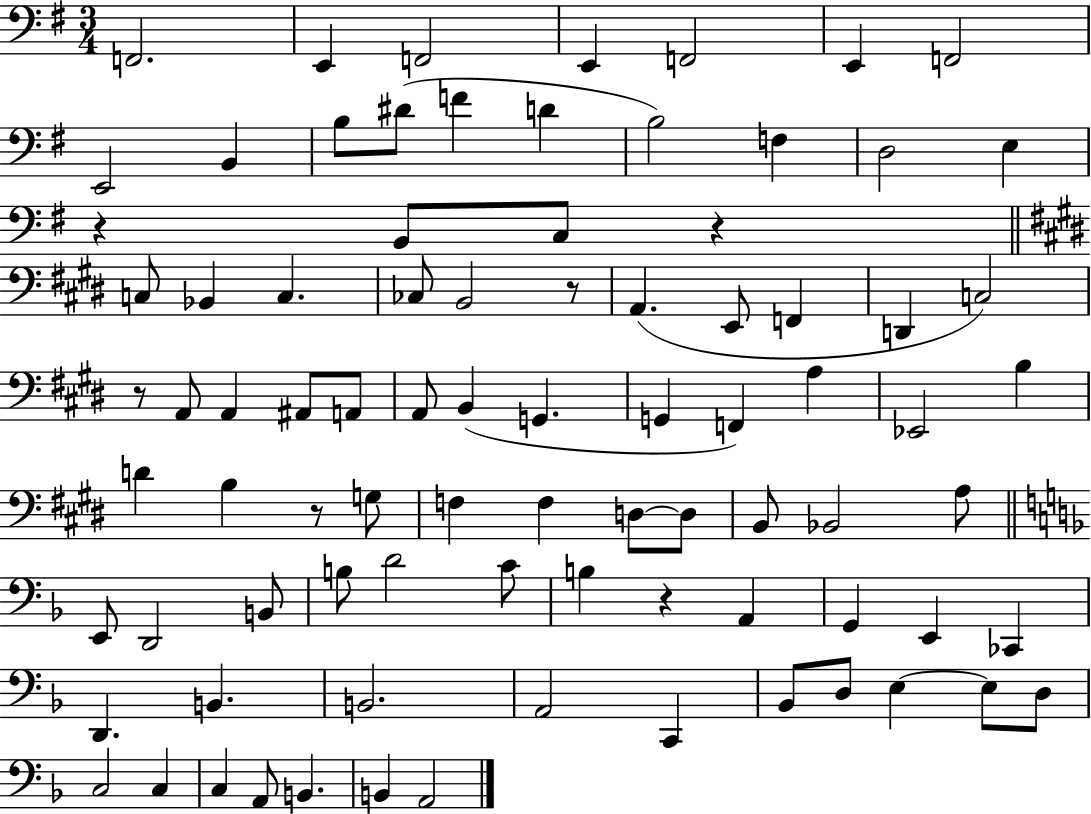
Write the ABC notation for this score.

X:1
T:
M:3/4
L:1/8
K:G clef=bass
=F,,6 | E,,2 =F,,4 | E,,2 =F,,4 | E,,2 =F,,4 |
E,,4 B,,2 | B, (^D =F2 =D2 | B,4) =F,2 | D,4 E,2 |
z2 B,, C, z2 ||
K:E clef=bass
=C, _B,,2 =C,3 | _C, B,,4 z | (A,,3 E,, =F,,2 | =D,,2 =C,4) |
z A,, A,,2 ^A,, =A,, | A,, (B,,2 =G,,3 | =G,,2 =F,,2) A,2 | _E,,4 B,2 |
=D2 B,2 z =G, | =F,2 =F,2 =D,- =D, | B,, _B,,4 A, ||
K:F clef=bass
E,, D,,4 =B,, | =B, D4 C | =B,2 z2 A,,2 | G,,2 E,,2 _C,,2 |
D,,3 =B,,3 | =B,,6 | A,,4 C,,2 | B,, D, E,2- E, D, |
C,4 C,2 | C,2 A,, =B,,3 | =B,,2 A,,4 |]